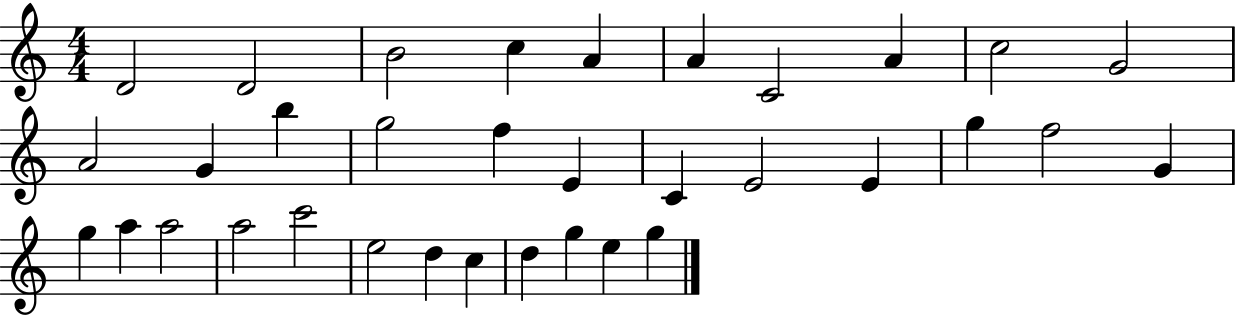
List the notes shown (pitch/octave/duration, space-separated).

D4/h D4/h B4/h C5/q A4/q A4/q C4/h A4/q C5/h G4/h A4/h G4/q B5/q G5/h F5/q E4/q C4/q E4/h E4/q G5/q F5/h G4/q G5/q A5/q A5/h A5/h C6/h E5/h D5/q C5/q D5/q G5/q E5/q G5/q